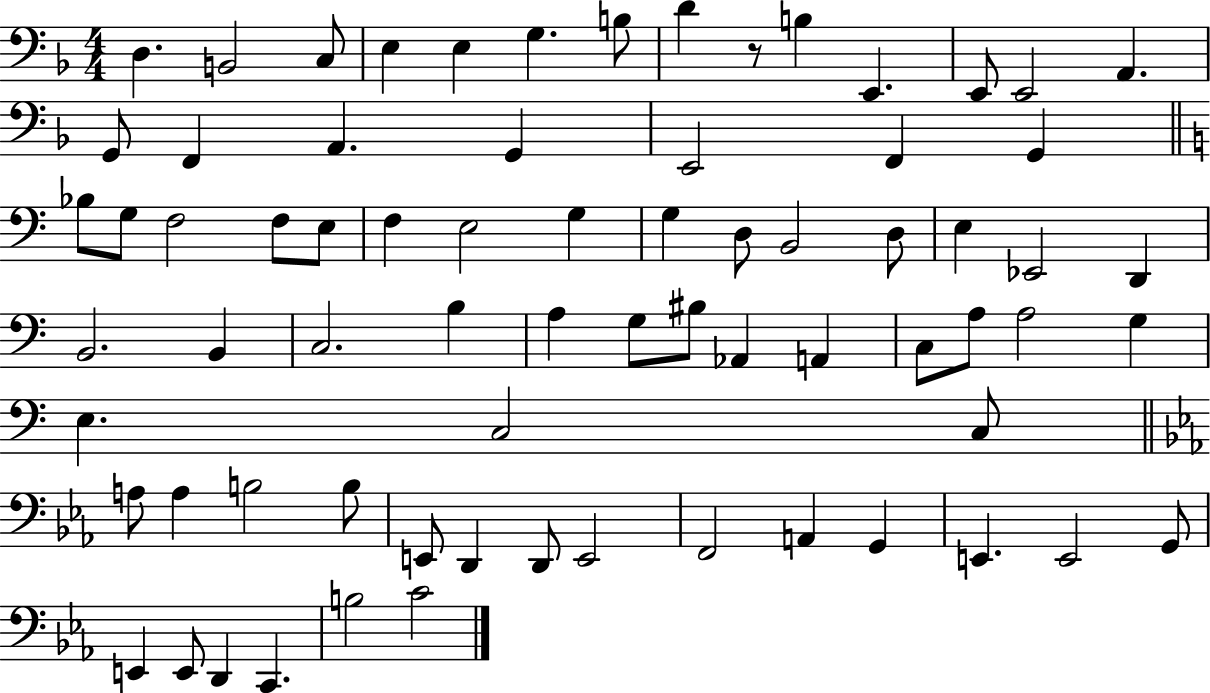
{
  \clef bass
  \numericTimeSignature
  \time 4/4
  \key f \major
  d4. b,2 c8 | e4 e4 g4. b8 | d'4 r8 b4 e,4. | e,8 e,2 a,4. | \break g,8 f,4 a,4. g,4 | e,2 f,4 g,4 | \bar "||" \break \key c \major bes8 g8 f2 f8 e8 | f4 e2 g4 | g4 d8 b,2 d8 | e4 ees,2 d,4 | \break b,2. b,4 | c2. b4 | a4 g8 bis8 aes,4 a,4 | c8 a8 a2 g4 | \break e4. c2 c8 | \bar "||" \break \key ees \major a8 a4 b2 b8 | e,8 d,4 d,8 e,2 | f,2 a,4 g,4 | e,4. e,2 g,8 | \break e,4 e,8 d,4 c,4. | b2 c'2 | \bar "|."
}